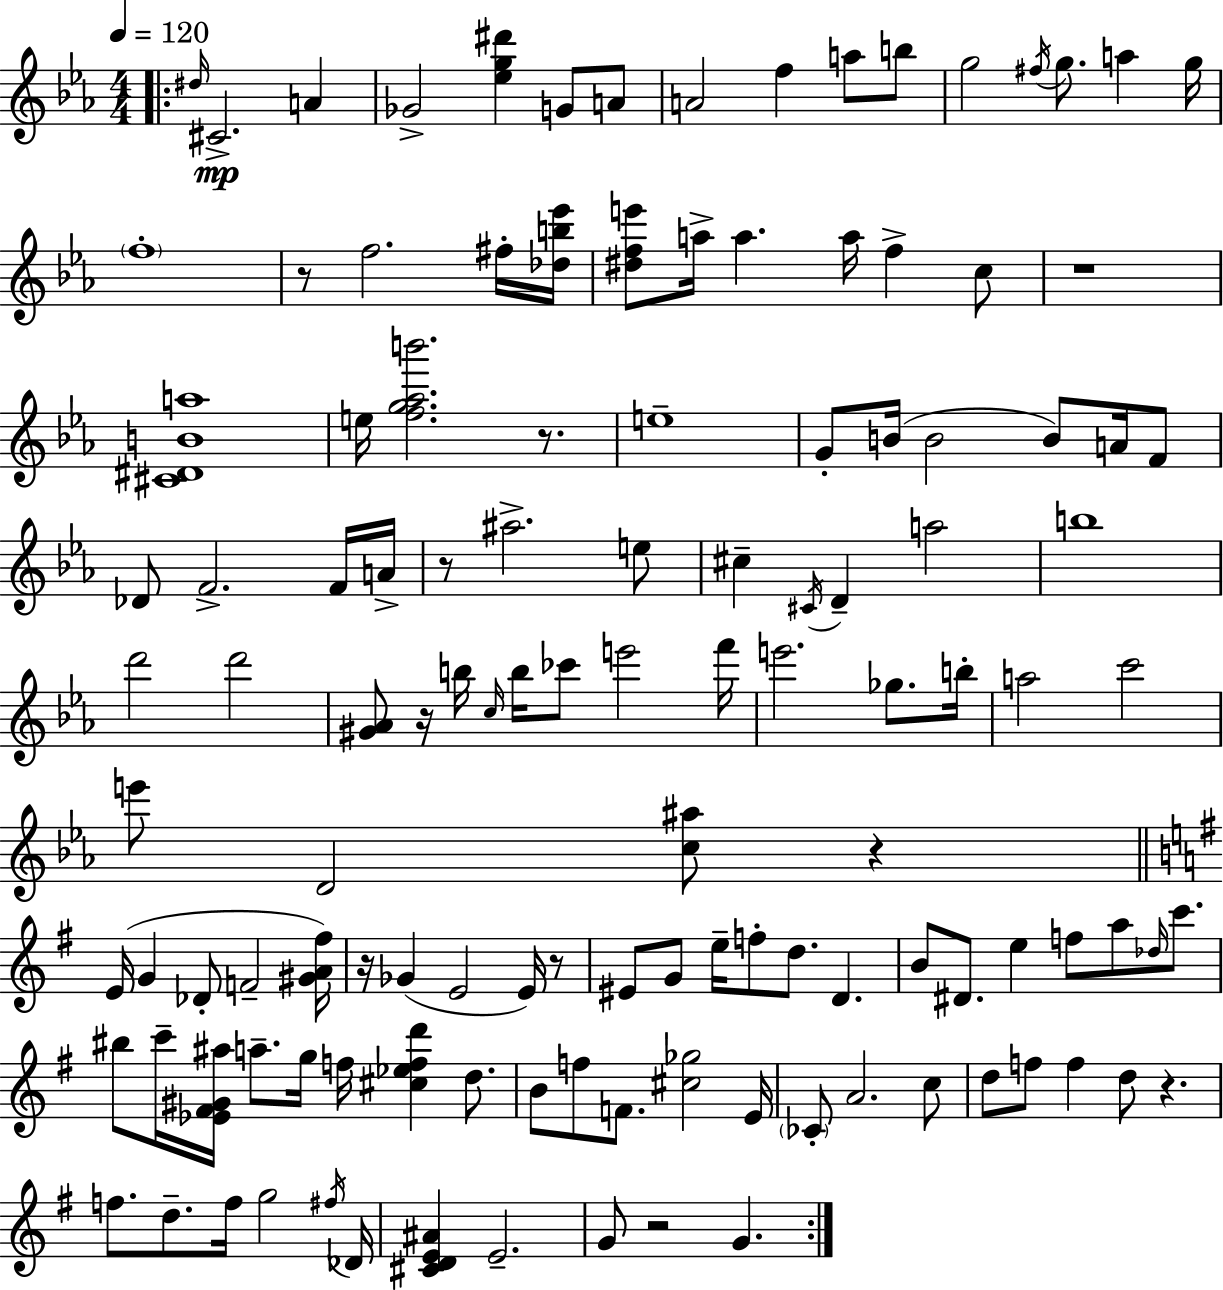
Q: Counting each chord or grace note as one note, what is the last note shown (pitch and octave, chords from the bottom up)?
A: G4